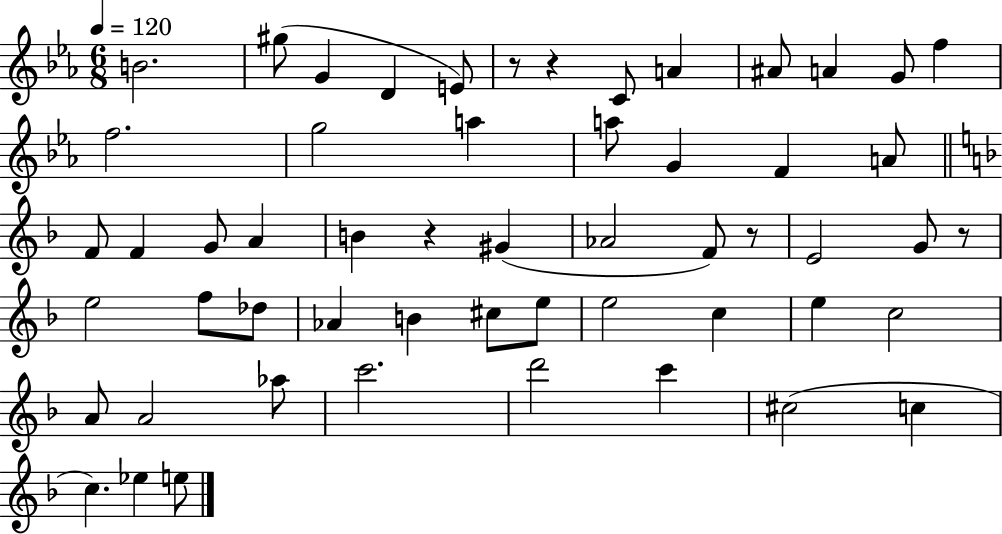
{
  \clef treble
  \numericTimeSignature
  \time 6/8
  \key ees \major
  \tempo 4 = 120
  b'2. | gis''8( g'4 d'4 e'8) | r8 r4 c'8 a'4 | ais'8 a'4 g'8 f''4 | \break f''2. | g''2 a''4 | a''8 g'4 f'4 a'8 | \bar "||" \break \key d \minor f'8 f'4 g'8 a'4 | b'4 r4 gis'4( | aes'2 f'8) r8 | e'2 g'8 r8 | \break e''2 f''8 des''8 | aes'4 b'4 cis''8 e''8 | e''2 c''4 | e''4 c''2 | \break a'8 a'2 aes''8 | c'''2. | d'''2 c'''4 | cis''2( c''4 | \break c''4.) ees''4 e''8 | \bar "|."
}